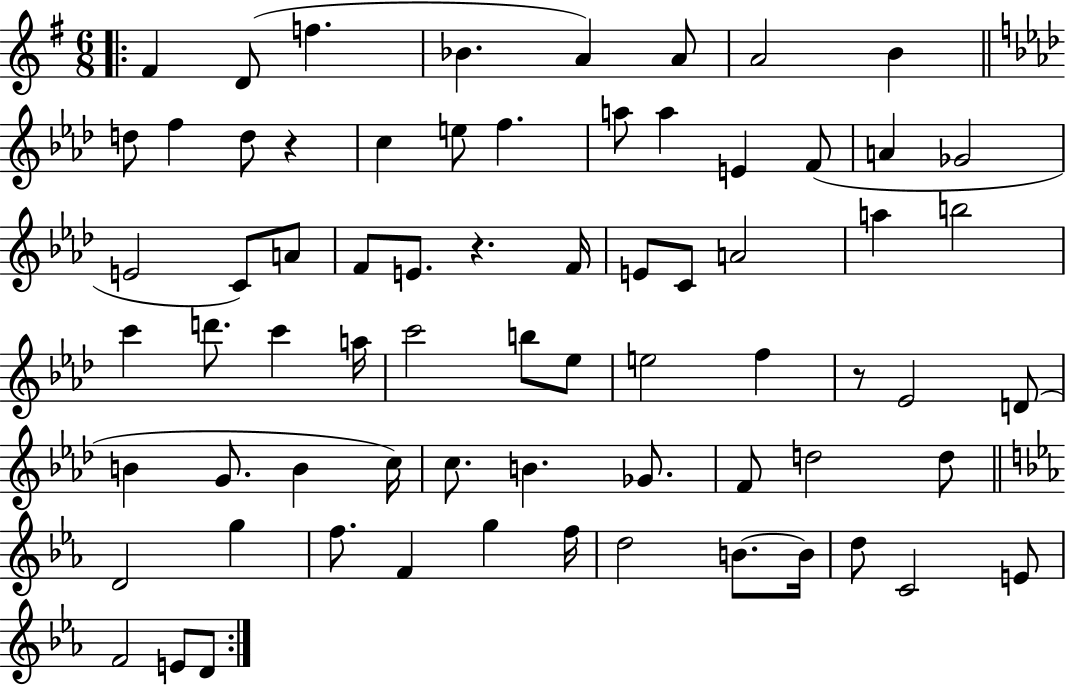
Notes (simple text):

F#4/q D4/e F5/q. Bb4/q. A4/q A4/e A4/h B4/q D5/e F5/q D5/e R/q C5/q E5/e F5/q. A5/e A5/q E4/q F4/e A4/q Gb4/h E4/h C4/e A4/e F4/e E4/e. R/q. F4/s E4/e C4/e A4/h A5/q B5/h C6/q D6/e. C6/q A5/s C6/h B5/e Eb5/e E5/h F5/q R/e Eb4/h D4/e B4/q G4/e. B4/q C5/s C5/e. B4/q. Gb4/e. F4/e D5/h D5/e D4/h G5/q F5/e. F4/q G5/q F5/s D5/h B4/e. B4/s D5/e C4/h E4/e F4/h E4/e D4/e